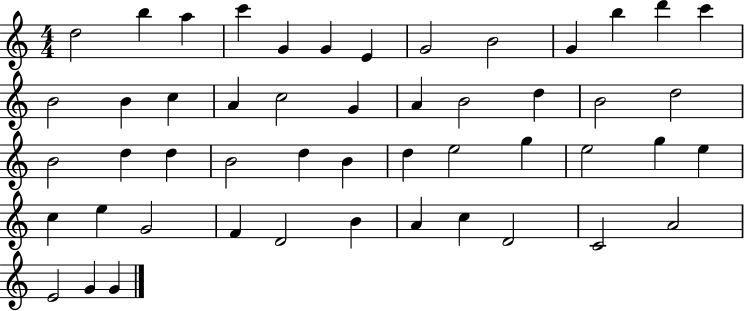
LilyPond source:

{
  \clef treble
  \numericTimeSignature
  \time 4/4
  \key c \major
  d''2 b''4 a''4 | c'''4 g'4 g'4 e'4 | g'2 b'2 | g'4 b''4 d'''4 c'''4 | \break b'2 b'4 c''4 | a'4 c''2 g'4 | a'4 b'2 d''4 | b'2 d''2 | \break b'2 d''4 d''4 | b'2 d''4 b'4 | d''4 e''2 g''4 | e''2 g''4 e''4 | \break c''4 e''4 g'2 | f'4 d'2 b'4 | a'4 c''4 d'2 | c'2 a'2 | \break e'2 g'4 g'4 | \bar "|."
}